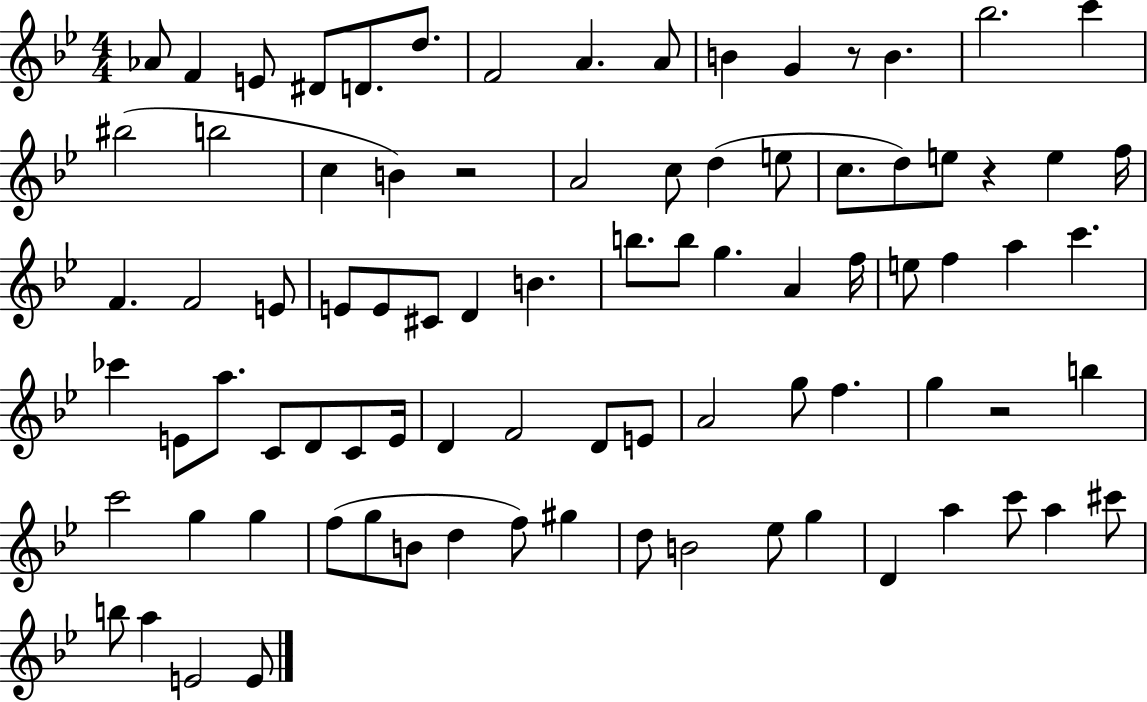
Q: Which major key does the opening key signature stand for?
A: Bb major